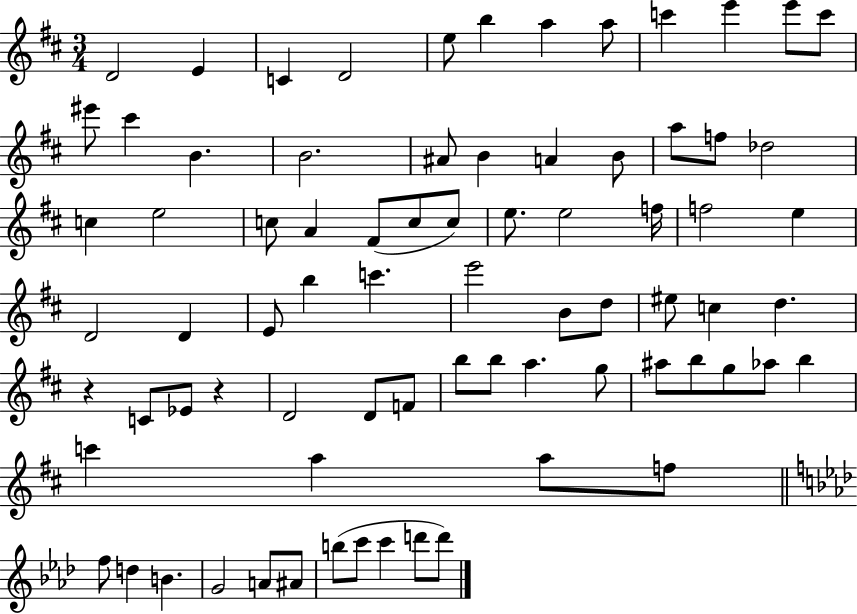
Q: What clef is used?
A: treble